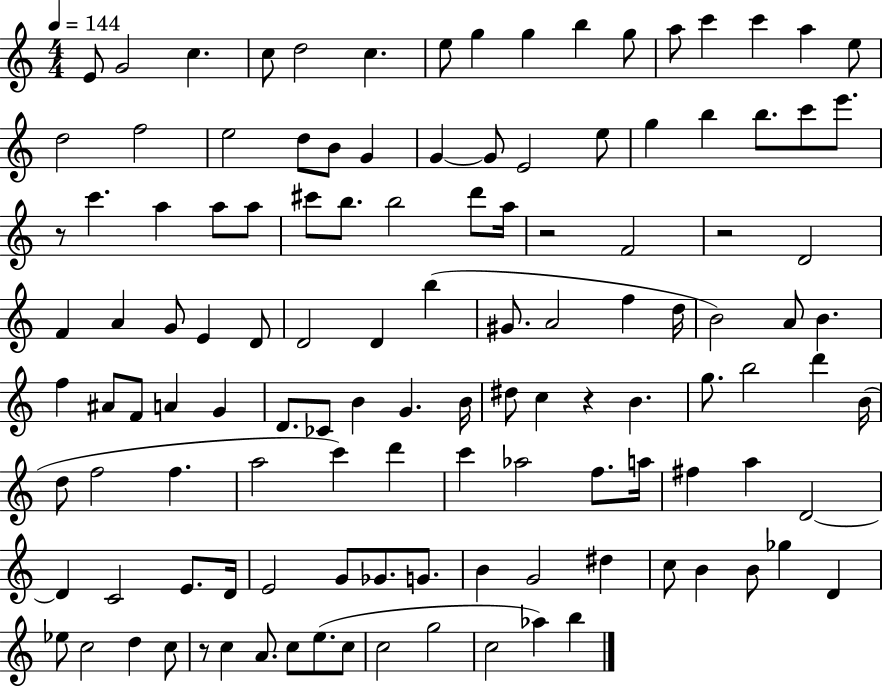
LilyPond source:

{
  \clef treble
  \numericTimeSignature
  \time 4/4
  \key c \major
  \tempo 4 = 144
  e'8 g'2 c''4. | c''8 d''2 c''4. | e''8 g''4 g''4 b''4 g''8 | a''8 c'''4 c'''4 a''4 e''8 | \break d''2 f''2 | e''2 d''8 b'8 g'4 | g'4~ g'8 e'2 e''8 | g''4 b''4 b''8. c'''8 e'''8. | \break r8 c'''4. a''4 a''8 a''8 | cis'''8 b''8. b''2 d'''8 a''16 | r2 f'2 | r2 d'2 | \break f'4 a'4 g'8 e'4 d'8 | d'2 d'4 b''4( | gis'8. a'2 f''4 d''16 | b'2) a'8 b'4. | \break f''4 ais'8 f'8 a'4 g'4 | d'8. ces'8 b'4 g'4. b'16 | dis''8 c''4 r4 b'4. | g''8. b''2 d'''4 b'16( | \break d''8 f''2 f''4. | a''2 c'''4) d'''4 | c'''4 aes''2 f''8. a''16 | fis''4 a''4 d'2~ | \break d'4 c'2 e'8. d'16 | e'2 g'8 ges'8. g'8. | b'4 g'2 dis''4 | c''8 b'4 b'8 ges''4 d'4 | \break ees''8 c''2 d''4 c''8 | r8 c''4 a'8. c''8 e''8.( c''8 | c''2 g''2 | c''2 aes''4) b''4 | \break \bar "|."
}